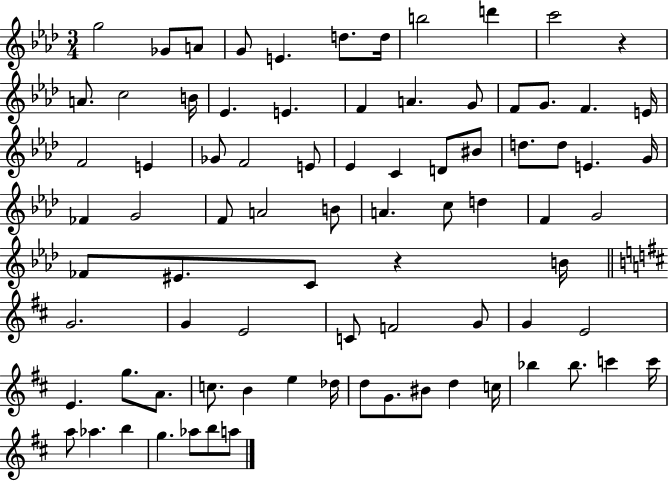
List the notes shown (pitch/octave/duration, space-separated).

G5/h Gb4/e A4/e G4/e E4/q. D5/e. D5/s B5/h D6/q C6/h R/q A4/e. C5/h B4/s Eb4/q. E4/q. F4/q A4/q. G4/e F4/e G4/e. F4/q. E4/s F4/h E4/q Gb4/e F4/h E4/e Eb4/q C4/q D4/e B#4/e D5/e. D5/e E4/q. G4/s Fb4/q G4/h F4/e A4/h B4/e A4/q. C5/e D5/q F4/q G4/h Fb4/e E#4/e. C4/e R/q B4/s G4/h. G4/q E4/h C4/e F4/h G4/e G4/q E4/h E4/q. G5/e. A4/e. C5/e. B4/q E5/q Db5/s D5/e G4/e. B#4/e D5/q C5/s Bb5/q Bb5/e. C6/q C6/s A5/e Ab5/q. B5/q G5/q. Ab5/e B5/e A5/e